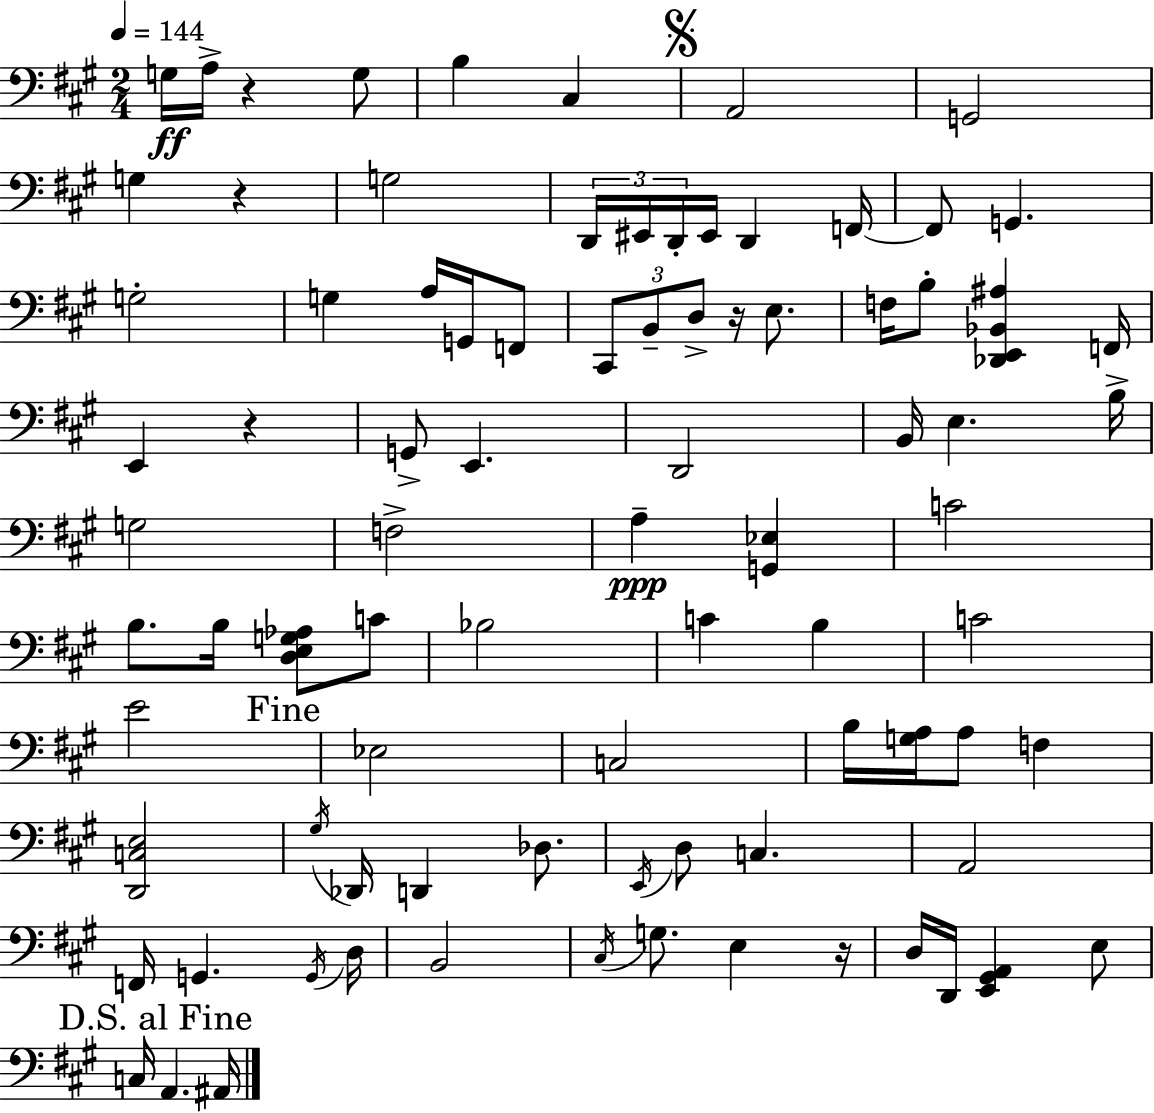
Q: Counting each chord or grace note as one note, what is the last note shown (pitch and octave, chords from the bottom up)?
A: A#2